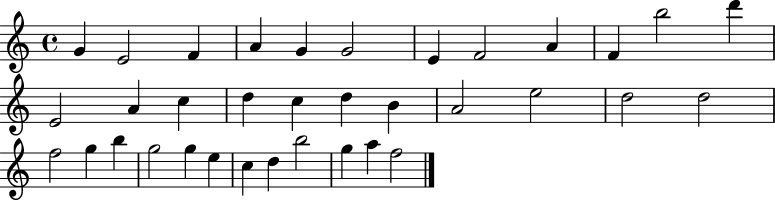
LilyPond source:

{
  \clef treble
  \time 4/4
  \defaultTimeSignature
  \key c \major
  g'4 e'2 f'4 | a'4 g'4 g'2 | e'4 f'2 a'4 | f'4 b''2 d'''4 | \break e'2 a'4 c''4 | d''4 c''4 d''4 b'4 | a'2 e''2 | d''2 d''2 | \break f''2 g''4 b''4 | g''2 g''4 e''4 | c''4 d''4 b''2 | g''4 a''4 f''2 | \break \bar "|."
}